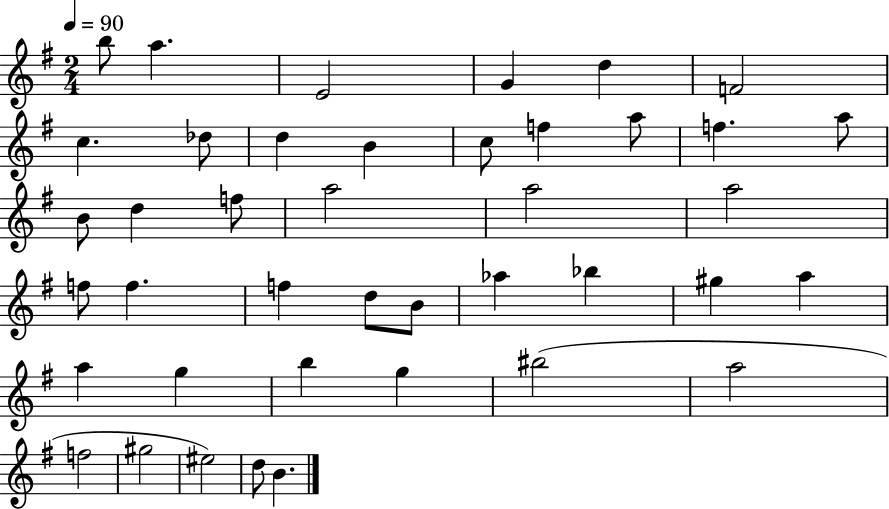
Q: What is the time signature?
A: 2/4